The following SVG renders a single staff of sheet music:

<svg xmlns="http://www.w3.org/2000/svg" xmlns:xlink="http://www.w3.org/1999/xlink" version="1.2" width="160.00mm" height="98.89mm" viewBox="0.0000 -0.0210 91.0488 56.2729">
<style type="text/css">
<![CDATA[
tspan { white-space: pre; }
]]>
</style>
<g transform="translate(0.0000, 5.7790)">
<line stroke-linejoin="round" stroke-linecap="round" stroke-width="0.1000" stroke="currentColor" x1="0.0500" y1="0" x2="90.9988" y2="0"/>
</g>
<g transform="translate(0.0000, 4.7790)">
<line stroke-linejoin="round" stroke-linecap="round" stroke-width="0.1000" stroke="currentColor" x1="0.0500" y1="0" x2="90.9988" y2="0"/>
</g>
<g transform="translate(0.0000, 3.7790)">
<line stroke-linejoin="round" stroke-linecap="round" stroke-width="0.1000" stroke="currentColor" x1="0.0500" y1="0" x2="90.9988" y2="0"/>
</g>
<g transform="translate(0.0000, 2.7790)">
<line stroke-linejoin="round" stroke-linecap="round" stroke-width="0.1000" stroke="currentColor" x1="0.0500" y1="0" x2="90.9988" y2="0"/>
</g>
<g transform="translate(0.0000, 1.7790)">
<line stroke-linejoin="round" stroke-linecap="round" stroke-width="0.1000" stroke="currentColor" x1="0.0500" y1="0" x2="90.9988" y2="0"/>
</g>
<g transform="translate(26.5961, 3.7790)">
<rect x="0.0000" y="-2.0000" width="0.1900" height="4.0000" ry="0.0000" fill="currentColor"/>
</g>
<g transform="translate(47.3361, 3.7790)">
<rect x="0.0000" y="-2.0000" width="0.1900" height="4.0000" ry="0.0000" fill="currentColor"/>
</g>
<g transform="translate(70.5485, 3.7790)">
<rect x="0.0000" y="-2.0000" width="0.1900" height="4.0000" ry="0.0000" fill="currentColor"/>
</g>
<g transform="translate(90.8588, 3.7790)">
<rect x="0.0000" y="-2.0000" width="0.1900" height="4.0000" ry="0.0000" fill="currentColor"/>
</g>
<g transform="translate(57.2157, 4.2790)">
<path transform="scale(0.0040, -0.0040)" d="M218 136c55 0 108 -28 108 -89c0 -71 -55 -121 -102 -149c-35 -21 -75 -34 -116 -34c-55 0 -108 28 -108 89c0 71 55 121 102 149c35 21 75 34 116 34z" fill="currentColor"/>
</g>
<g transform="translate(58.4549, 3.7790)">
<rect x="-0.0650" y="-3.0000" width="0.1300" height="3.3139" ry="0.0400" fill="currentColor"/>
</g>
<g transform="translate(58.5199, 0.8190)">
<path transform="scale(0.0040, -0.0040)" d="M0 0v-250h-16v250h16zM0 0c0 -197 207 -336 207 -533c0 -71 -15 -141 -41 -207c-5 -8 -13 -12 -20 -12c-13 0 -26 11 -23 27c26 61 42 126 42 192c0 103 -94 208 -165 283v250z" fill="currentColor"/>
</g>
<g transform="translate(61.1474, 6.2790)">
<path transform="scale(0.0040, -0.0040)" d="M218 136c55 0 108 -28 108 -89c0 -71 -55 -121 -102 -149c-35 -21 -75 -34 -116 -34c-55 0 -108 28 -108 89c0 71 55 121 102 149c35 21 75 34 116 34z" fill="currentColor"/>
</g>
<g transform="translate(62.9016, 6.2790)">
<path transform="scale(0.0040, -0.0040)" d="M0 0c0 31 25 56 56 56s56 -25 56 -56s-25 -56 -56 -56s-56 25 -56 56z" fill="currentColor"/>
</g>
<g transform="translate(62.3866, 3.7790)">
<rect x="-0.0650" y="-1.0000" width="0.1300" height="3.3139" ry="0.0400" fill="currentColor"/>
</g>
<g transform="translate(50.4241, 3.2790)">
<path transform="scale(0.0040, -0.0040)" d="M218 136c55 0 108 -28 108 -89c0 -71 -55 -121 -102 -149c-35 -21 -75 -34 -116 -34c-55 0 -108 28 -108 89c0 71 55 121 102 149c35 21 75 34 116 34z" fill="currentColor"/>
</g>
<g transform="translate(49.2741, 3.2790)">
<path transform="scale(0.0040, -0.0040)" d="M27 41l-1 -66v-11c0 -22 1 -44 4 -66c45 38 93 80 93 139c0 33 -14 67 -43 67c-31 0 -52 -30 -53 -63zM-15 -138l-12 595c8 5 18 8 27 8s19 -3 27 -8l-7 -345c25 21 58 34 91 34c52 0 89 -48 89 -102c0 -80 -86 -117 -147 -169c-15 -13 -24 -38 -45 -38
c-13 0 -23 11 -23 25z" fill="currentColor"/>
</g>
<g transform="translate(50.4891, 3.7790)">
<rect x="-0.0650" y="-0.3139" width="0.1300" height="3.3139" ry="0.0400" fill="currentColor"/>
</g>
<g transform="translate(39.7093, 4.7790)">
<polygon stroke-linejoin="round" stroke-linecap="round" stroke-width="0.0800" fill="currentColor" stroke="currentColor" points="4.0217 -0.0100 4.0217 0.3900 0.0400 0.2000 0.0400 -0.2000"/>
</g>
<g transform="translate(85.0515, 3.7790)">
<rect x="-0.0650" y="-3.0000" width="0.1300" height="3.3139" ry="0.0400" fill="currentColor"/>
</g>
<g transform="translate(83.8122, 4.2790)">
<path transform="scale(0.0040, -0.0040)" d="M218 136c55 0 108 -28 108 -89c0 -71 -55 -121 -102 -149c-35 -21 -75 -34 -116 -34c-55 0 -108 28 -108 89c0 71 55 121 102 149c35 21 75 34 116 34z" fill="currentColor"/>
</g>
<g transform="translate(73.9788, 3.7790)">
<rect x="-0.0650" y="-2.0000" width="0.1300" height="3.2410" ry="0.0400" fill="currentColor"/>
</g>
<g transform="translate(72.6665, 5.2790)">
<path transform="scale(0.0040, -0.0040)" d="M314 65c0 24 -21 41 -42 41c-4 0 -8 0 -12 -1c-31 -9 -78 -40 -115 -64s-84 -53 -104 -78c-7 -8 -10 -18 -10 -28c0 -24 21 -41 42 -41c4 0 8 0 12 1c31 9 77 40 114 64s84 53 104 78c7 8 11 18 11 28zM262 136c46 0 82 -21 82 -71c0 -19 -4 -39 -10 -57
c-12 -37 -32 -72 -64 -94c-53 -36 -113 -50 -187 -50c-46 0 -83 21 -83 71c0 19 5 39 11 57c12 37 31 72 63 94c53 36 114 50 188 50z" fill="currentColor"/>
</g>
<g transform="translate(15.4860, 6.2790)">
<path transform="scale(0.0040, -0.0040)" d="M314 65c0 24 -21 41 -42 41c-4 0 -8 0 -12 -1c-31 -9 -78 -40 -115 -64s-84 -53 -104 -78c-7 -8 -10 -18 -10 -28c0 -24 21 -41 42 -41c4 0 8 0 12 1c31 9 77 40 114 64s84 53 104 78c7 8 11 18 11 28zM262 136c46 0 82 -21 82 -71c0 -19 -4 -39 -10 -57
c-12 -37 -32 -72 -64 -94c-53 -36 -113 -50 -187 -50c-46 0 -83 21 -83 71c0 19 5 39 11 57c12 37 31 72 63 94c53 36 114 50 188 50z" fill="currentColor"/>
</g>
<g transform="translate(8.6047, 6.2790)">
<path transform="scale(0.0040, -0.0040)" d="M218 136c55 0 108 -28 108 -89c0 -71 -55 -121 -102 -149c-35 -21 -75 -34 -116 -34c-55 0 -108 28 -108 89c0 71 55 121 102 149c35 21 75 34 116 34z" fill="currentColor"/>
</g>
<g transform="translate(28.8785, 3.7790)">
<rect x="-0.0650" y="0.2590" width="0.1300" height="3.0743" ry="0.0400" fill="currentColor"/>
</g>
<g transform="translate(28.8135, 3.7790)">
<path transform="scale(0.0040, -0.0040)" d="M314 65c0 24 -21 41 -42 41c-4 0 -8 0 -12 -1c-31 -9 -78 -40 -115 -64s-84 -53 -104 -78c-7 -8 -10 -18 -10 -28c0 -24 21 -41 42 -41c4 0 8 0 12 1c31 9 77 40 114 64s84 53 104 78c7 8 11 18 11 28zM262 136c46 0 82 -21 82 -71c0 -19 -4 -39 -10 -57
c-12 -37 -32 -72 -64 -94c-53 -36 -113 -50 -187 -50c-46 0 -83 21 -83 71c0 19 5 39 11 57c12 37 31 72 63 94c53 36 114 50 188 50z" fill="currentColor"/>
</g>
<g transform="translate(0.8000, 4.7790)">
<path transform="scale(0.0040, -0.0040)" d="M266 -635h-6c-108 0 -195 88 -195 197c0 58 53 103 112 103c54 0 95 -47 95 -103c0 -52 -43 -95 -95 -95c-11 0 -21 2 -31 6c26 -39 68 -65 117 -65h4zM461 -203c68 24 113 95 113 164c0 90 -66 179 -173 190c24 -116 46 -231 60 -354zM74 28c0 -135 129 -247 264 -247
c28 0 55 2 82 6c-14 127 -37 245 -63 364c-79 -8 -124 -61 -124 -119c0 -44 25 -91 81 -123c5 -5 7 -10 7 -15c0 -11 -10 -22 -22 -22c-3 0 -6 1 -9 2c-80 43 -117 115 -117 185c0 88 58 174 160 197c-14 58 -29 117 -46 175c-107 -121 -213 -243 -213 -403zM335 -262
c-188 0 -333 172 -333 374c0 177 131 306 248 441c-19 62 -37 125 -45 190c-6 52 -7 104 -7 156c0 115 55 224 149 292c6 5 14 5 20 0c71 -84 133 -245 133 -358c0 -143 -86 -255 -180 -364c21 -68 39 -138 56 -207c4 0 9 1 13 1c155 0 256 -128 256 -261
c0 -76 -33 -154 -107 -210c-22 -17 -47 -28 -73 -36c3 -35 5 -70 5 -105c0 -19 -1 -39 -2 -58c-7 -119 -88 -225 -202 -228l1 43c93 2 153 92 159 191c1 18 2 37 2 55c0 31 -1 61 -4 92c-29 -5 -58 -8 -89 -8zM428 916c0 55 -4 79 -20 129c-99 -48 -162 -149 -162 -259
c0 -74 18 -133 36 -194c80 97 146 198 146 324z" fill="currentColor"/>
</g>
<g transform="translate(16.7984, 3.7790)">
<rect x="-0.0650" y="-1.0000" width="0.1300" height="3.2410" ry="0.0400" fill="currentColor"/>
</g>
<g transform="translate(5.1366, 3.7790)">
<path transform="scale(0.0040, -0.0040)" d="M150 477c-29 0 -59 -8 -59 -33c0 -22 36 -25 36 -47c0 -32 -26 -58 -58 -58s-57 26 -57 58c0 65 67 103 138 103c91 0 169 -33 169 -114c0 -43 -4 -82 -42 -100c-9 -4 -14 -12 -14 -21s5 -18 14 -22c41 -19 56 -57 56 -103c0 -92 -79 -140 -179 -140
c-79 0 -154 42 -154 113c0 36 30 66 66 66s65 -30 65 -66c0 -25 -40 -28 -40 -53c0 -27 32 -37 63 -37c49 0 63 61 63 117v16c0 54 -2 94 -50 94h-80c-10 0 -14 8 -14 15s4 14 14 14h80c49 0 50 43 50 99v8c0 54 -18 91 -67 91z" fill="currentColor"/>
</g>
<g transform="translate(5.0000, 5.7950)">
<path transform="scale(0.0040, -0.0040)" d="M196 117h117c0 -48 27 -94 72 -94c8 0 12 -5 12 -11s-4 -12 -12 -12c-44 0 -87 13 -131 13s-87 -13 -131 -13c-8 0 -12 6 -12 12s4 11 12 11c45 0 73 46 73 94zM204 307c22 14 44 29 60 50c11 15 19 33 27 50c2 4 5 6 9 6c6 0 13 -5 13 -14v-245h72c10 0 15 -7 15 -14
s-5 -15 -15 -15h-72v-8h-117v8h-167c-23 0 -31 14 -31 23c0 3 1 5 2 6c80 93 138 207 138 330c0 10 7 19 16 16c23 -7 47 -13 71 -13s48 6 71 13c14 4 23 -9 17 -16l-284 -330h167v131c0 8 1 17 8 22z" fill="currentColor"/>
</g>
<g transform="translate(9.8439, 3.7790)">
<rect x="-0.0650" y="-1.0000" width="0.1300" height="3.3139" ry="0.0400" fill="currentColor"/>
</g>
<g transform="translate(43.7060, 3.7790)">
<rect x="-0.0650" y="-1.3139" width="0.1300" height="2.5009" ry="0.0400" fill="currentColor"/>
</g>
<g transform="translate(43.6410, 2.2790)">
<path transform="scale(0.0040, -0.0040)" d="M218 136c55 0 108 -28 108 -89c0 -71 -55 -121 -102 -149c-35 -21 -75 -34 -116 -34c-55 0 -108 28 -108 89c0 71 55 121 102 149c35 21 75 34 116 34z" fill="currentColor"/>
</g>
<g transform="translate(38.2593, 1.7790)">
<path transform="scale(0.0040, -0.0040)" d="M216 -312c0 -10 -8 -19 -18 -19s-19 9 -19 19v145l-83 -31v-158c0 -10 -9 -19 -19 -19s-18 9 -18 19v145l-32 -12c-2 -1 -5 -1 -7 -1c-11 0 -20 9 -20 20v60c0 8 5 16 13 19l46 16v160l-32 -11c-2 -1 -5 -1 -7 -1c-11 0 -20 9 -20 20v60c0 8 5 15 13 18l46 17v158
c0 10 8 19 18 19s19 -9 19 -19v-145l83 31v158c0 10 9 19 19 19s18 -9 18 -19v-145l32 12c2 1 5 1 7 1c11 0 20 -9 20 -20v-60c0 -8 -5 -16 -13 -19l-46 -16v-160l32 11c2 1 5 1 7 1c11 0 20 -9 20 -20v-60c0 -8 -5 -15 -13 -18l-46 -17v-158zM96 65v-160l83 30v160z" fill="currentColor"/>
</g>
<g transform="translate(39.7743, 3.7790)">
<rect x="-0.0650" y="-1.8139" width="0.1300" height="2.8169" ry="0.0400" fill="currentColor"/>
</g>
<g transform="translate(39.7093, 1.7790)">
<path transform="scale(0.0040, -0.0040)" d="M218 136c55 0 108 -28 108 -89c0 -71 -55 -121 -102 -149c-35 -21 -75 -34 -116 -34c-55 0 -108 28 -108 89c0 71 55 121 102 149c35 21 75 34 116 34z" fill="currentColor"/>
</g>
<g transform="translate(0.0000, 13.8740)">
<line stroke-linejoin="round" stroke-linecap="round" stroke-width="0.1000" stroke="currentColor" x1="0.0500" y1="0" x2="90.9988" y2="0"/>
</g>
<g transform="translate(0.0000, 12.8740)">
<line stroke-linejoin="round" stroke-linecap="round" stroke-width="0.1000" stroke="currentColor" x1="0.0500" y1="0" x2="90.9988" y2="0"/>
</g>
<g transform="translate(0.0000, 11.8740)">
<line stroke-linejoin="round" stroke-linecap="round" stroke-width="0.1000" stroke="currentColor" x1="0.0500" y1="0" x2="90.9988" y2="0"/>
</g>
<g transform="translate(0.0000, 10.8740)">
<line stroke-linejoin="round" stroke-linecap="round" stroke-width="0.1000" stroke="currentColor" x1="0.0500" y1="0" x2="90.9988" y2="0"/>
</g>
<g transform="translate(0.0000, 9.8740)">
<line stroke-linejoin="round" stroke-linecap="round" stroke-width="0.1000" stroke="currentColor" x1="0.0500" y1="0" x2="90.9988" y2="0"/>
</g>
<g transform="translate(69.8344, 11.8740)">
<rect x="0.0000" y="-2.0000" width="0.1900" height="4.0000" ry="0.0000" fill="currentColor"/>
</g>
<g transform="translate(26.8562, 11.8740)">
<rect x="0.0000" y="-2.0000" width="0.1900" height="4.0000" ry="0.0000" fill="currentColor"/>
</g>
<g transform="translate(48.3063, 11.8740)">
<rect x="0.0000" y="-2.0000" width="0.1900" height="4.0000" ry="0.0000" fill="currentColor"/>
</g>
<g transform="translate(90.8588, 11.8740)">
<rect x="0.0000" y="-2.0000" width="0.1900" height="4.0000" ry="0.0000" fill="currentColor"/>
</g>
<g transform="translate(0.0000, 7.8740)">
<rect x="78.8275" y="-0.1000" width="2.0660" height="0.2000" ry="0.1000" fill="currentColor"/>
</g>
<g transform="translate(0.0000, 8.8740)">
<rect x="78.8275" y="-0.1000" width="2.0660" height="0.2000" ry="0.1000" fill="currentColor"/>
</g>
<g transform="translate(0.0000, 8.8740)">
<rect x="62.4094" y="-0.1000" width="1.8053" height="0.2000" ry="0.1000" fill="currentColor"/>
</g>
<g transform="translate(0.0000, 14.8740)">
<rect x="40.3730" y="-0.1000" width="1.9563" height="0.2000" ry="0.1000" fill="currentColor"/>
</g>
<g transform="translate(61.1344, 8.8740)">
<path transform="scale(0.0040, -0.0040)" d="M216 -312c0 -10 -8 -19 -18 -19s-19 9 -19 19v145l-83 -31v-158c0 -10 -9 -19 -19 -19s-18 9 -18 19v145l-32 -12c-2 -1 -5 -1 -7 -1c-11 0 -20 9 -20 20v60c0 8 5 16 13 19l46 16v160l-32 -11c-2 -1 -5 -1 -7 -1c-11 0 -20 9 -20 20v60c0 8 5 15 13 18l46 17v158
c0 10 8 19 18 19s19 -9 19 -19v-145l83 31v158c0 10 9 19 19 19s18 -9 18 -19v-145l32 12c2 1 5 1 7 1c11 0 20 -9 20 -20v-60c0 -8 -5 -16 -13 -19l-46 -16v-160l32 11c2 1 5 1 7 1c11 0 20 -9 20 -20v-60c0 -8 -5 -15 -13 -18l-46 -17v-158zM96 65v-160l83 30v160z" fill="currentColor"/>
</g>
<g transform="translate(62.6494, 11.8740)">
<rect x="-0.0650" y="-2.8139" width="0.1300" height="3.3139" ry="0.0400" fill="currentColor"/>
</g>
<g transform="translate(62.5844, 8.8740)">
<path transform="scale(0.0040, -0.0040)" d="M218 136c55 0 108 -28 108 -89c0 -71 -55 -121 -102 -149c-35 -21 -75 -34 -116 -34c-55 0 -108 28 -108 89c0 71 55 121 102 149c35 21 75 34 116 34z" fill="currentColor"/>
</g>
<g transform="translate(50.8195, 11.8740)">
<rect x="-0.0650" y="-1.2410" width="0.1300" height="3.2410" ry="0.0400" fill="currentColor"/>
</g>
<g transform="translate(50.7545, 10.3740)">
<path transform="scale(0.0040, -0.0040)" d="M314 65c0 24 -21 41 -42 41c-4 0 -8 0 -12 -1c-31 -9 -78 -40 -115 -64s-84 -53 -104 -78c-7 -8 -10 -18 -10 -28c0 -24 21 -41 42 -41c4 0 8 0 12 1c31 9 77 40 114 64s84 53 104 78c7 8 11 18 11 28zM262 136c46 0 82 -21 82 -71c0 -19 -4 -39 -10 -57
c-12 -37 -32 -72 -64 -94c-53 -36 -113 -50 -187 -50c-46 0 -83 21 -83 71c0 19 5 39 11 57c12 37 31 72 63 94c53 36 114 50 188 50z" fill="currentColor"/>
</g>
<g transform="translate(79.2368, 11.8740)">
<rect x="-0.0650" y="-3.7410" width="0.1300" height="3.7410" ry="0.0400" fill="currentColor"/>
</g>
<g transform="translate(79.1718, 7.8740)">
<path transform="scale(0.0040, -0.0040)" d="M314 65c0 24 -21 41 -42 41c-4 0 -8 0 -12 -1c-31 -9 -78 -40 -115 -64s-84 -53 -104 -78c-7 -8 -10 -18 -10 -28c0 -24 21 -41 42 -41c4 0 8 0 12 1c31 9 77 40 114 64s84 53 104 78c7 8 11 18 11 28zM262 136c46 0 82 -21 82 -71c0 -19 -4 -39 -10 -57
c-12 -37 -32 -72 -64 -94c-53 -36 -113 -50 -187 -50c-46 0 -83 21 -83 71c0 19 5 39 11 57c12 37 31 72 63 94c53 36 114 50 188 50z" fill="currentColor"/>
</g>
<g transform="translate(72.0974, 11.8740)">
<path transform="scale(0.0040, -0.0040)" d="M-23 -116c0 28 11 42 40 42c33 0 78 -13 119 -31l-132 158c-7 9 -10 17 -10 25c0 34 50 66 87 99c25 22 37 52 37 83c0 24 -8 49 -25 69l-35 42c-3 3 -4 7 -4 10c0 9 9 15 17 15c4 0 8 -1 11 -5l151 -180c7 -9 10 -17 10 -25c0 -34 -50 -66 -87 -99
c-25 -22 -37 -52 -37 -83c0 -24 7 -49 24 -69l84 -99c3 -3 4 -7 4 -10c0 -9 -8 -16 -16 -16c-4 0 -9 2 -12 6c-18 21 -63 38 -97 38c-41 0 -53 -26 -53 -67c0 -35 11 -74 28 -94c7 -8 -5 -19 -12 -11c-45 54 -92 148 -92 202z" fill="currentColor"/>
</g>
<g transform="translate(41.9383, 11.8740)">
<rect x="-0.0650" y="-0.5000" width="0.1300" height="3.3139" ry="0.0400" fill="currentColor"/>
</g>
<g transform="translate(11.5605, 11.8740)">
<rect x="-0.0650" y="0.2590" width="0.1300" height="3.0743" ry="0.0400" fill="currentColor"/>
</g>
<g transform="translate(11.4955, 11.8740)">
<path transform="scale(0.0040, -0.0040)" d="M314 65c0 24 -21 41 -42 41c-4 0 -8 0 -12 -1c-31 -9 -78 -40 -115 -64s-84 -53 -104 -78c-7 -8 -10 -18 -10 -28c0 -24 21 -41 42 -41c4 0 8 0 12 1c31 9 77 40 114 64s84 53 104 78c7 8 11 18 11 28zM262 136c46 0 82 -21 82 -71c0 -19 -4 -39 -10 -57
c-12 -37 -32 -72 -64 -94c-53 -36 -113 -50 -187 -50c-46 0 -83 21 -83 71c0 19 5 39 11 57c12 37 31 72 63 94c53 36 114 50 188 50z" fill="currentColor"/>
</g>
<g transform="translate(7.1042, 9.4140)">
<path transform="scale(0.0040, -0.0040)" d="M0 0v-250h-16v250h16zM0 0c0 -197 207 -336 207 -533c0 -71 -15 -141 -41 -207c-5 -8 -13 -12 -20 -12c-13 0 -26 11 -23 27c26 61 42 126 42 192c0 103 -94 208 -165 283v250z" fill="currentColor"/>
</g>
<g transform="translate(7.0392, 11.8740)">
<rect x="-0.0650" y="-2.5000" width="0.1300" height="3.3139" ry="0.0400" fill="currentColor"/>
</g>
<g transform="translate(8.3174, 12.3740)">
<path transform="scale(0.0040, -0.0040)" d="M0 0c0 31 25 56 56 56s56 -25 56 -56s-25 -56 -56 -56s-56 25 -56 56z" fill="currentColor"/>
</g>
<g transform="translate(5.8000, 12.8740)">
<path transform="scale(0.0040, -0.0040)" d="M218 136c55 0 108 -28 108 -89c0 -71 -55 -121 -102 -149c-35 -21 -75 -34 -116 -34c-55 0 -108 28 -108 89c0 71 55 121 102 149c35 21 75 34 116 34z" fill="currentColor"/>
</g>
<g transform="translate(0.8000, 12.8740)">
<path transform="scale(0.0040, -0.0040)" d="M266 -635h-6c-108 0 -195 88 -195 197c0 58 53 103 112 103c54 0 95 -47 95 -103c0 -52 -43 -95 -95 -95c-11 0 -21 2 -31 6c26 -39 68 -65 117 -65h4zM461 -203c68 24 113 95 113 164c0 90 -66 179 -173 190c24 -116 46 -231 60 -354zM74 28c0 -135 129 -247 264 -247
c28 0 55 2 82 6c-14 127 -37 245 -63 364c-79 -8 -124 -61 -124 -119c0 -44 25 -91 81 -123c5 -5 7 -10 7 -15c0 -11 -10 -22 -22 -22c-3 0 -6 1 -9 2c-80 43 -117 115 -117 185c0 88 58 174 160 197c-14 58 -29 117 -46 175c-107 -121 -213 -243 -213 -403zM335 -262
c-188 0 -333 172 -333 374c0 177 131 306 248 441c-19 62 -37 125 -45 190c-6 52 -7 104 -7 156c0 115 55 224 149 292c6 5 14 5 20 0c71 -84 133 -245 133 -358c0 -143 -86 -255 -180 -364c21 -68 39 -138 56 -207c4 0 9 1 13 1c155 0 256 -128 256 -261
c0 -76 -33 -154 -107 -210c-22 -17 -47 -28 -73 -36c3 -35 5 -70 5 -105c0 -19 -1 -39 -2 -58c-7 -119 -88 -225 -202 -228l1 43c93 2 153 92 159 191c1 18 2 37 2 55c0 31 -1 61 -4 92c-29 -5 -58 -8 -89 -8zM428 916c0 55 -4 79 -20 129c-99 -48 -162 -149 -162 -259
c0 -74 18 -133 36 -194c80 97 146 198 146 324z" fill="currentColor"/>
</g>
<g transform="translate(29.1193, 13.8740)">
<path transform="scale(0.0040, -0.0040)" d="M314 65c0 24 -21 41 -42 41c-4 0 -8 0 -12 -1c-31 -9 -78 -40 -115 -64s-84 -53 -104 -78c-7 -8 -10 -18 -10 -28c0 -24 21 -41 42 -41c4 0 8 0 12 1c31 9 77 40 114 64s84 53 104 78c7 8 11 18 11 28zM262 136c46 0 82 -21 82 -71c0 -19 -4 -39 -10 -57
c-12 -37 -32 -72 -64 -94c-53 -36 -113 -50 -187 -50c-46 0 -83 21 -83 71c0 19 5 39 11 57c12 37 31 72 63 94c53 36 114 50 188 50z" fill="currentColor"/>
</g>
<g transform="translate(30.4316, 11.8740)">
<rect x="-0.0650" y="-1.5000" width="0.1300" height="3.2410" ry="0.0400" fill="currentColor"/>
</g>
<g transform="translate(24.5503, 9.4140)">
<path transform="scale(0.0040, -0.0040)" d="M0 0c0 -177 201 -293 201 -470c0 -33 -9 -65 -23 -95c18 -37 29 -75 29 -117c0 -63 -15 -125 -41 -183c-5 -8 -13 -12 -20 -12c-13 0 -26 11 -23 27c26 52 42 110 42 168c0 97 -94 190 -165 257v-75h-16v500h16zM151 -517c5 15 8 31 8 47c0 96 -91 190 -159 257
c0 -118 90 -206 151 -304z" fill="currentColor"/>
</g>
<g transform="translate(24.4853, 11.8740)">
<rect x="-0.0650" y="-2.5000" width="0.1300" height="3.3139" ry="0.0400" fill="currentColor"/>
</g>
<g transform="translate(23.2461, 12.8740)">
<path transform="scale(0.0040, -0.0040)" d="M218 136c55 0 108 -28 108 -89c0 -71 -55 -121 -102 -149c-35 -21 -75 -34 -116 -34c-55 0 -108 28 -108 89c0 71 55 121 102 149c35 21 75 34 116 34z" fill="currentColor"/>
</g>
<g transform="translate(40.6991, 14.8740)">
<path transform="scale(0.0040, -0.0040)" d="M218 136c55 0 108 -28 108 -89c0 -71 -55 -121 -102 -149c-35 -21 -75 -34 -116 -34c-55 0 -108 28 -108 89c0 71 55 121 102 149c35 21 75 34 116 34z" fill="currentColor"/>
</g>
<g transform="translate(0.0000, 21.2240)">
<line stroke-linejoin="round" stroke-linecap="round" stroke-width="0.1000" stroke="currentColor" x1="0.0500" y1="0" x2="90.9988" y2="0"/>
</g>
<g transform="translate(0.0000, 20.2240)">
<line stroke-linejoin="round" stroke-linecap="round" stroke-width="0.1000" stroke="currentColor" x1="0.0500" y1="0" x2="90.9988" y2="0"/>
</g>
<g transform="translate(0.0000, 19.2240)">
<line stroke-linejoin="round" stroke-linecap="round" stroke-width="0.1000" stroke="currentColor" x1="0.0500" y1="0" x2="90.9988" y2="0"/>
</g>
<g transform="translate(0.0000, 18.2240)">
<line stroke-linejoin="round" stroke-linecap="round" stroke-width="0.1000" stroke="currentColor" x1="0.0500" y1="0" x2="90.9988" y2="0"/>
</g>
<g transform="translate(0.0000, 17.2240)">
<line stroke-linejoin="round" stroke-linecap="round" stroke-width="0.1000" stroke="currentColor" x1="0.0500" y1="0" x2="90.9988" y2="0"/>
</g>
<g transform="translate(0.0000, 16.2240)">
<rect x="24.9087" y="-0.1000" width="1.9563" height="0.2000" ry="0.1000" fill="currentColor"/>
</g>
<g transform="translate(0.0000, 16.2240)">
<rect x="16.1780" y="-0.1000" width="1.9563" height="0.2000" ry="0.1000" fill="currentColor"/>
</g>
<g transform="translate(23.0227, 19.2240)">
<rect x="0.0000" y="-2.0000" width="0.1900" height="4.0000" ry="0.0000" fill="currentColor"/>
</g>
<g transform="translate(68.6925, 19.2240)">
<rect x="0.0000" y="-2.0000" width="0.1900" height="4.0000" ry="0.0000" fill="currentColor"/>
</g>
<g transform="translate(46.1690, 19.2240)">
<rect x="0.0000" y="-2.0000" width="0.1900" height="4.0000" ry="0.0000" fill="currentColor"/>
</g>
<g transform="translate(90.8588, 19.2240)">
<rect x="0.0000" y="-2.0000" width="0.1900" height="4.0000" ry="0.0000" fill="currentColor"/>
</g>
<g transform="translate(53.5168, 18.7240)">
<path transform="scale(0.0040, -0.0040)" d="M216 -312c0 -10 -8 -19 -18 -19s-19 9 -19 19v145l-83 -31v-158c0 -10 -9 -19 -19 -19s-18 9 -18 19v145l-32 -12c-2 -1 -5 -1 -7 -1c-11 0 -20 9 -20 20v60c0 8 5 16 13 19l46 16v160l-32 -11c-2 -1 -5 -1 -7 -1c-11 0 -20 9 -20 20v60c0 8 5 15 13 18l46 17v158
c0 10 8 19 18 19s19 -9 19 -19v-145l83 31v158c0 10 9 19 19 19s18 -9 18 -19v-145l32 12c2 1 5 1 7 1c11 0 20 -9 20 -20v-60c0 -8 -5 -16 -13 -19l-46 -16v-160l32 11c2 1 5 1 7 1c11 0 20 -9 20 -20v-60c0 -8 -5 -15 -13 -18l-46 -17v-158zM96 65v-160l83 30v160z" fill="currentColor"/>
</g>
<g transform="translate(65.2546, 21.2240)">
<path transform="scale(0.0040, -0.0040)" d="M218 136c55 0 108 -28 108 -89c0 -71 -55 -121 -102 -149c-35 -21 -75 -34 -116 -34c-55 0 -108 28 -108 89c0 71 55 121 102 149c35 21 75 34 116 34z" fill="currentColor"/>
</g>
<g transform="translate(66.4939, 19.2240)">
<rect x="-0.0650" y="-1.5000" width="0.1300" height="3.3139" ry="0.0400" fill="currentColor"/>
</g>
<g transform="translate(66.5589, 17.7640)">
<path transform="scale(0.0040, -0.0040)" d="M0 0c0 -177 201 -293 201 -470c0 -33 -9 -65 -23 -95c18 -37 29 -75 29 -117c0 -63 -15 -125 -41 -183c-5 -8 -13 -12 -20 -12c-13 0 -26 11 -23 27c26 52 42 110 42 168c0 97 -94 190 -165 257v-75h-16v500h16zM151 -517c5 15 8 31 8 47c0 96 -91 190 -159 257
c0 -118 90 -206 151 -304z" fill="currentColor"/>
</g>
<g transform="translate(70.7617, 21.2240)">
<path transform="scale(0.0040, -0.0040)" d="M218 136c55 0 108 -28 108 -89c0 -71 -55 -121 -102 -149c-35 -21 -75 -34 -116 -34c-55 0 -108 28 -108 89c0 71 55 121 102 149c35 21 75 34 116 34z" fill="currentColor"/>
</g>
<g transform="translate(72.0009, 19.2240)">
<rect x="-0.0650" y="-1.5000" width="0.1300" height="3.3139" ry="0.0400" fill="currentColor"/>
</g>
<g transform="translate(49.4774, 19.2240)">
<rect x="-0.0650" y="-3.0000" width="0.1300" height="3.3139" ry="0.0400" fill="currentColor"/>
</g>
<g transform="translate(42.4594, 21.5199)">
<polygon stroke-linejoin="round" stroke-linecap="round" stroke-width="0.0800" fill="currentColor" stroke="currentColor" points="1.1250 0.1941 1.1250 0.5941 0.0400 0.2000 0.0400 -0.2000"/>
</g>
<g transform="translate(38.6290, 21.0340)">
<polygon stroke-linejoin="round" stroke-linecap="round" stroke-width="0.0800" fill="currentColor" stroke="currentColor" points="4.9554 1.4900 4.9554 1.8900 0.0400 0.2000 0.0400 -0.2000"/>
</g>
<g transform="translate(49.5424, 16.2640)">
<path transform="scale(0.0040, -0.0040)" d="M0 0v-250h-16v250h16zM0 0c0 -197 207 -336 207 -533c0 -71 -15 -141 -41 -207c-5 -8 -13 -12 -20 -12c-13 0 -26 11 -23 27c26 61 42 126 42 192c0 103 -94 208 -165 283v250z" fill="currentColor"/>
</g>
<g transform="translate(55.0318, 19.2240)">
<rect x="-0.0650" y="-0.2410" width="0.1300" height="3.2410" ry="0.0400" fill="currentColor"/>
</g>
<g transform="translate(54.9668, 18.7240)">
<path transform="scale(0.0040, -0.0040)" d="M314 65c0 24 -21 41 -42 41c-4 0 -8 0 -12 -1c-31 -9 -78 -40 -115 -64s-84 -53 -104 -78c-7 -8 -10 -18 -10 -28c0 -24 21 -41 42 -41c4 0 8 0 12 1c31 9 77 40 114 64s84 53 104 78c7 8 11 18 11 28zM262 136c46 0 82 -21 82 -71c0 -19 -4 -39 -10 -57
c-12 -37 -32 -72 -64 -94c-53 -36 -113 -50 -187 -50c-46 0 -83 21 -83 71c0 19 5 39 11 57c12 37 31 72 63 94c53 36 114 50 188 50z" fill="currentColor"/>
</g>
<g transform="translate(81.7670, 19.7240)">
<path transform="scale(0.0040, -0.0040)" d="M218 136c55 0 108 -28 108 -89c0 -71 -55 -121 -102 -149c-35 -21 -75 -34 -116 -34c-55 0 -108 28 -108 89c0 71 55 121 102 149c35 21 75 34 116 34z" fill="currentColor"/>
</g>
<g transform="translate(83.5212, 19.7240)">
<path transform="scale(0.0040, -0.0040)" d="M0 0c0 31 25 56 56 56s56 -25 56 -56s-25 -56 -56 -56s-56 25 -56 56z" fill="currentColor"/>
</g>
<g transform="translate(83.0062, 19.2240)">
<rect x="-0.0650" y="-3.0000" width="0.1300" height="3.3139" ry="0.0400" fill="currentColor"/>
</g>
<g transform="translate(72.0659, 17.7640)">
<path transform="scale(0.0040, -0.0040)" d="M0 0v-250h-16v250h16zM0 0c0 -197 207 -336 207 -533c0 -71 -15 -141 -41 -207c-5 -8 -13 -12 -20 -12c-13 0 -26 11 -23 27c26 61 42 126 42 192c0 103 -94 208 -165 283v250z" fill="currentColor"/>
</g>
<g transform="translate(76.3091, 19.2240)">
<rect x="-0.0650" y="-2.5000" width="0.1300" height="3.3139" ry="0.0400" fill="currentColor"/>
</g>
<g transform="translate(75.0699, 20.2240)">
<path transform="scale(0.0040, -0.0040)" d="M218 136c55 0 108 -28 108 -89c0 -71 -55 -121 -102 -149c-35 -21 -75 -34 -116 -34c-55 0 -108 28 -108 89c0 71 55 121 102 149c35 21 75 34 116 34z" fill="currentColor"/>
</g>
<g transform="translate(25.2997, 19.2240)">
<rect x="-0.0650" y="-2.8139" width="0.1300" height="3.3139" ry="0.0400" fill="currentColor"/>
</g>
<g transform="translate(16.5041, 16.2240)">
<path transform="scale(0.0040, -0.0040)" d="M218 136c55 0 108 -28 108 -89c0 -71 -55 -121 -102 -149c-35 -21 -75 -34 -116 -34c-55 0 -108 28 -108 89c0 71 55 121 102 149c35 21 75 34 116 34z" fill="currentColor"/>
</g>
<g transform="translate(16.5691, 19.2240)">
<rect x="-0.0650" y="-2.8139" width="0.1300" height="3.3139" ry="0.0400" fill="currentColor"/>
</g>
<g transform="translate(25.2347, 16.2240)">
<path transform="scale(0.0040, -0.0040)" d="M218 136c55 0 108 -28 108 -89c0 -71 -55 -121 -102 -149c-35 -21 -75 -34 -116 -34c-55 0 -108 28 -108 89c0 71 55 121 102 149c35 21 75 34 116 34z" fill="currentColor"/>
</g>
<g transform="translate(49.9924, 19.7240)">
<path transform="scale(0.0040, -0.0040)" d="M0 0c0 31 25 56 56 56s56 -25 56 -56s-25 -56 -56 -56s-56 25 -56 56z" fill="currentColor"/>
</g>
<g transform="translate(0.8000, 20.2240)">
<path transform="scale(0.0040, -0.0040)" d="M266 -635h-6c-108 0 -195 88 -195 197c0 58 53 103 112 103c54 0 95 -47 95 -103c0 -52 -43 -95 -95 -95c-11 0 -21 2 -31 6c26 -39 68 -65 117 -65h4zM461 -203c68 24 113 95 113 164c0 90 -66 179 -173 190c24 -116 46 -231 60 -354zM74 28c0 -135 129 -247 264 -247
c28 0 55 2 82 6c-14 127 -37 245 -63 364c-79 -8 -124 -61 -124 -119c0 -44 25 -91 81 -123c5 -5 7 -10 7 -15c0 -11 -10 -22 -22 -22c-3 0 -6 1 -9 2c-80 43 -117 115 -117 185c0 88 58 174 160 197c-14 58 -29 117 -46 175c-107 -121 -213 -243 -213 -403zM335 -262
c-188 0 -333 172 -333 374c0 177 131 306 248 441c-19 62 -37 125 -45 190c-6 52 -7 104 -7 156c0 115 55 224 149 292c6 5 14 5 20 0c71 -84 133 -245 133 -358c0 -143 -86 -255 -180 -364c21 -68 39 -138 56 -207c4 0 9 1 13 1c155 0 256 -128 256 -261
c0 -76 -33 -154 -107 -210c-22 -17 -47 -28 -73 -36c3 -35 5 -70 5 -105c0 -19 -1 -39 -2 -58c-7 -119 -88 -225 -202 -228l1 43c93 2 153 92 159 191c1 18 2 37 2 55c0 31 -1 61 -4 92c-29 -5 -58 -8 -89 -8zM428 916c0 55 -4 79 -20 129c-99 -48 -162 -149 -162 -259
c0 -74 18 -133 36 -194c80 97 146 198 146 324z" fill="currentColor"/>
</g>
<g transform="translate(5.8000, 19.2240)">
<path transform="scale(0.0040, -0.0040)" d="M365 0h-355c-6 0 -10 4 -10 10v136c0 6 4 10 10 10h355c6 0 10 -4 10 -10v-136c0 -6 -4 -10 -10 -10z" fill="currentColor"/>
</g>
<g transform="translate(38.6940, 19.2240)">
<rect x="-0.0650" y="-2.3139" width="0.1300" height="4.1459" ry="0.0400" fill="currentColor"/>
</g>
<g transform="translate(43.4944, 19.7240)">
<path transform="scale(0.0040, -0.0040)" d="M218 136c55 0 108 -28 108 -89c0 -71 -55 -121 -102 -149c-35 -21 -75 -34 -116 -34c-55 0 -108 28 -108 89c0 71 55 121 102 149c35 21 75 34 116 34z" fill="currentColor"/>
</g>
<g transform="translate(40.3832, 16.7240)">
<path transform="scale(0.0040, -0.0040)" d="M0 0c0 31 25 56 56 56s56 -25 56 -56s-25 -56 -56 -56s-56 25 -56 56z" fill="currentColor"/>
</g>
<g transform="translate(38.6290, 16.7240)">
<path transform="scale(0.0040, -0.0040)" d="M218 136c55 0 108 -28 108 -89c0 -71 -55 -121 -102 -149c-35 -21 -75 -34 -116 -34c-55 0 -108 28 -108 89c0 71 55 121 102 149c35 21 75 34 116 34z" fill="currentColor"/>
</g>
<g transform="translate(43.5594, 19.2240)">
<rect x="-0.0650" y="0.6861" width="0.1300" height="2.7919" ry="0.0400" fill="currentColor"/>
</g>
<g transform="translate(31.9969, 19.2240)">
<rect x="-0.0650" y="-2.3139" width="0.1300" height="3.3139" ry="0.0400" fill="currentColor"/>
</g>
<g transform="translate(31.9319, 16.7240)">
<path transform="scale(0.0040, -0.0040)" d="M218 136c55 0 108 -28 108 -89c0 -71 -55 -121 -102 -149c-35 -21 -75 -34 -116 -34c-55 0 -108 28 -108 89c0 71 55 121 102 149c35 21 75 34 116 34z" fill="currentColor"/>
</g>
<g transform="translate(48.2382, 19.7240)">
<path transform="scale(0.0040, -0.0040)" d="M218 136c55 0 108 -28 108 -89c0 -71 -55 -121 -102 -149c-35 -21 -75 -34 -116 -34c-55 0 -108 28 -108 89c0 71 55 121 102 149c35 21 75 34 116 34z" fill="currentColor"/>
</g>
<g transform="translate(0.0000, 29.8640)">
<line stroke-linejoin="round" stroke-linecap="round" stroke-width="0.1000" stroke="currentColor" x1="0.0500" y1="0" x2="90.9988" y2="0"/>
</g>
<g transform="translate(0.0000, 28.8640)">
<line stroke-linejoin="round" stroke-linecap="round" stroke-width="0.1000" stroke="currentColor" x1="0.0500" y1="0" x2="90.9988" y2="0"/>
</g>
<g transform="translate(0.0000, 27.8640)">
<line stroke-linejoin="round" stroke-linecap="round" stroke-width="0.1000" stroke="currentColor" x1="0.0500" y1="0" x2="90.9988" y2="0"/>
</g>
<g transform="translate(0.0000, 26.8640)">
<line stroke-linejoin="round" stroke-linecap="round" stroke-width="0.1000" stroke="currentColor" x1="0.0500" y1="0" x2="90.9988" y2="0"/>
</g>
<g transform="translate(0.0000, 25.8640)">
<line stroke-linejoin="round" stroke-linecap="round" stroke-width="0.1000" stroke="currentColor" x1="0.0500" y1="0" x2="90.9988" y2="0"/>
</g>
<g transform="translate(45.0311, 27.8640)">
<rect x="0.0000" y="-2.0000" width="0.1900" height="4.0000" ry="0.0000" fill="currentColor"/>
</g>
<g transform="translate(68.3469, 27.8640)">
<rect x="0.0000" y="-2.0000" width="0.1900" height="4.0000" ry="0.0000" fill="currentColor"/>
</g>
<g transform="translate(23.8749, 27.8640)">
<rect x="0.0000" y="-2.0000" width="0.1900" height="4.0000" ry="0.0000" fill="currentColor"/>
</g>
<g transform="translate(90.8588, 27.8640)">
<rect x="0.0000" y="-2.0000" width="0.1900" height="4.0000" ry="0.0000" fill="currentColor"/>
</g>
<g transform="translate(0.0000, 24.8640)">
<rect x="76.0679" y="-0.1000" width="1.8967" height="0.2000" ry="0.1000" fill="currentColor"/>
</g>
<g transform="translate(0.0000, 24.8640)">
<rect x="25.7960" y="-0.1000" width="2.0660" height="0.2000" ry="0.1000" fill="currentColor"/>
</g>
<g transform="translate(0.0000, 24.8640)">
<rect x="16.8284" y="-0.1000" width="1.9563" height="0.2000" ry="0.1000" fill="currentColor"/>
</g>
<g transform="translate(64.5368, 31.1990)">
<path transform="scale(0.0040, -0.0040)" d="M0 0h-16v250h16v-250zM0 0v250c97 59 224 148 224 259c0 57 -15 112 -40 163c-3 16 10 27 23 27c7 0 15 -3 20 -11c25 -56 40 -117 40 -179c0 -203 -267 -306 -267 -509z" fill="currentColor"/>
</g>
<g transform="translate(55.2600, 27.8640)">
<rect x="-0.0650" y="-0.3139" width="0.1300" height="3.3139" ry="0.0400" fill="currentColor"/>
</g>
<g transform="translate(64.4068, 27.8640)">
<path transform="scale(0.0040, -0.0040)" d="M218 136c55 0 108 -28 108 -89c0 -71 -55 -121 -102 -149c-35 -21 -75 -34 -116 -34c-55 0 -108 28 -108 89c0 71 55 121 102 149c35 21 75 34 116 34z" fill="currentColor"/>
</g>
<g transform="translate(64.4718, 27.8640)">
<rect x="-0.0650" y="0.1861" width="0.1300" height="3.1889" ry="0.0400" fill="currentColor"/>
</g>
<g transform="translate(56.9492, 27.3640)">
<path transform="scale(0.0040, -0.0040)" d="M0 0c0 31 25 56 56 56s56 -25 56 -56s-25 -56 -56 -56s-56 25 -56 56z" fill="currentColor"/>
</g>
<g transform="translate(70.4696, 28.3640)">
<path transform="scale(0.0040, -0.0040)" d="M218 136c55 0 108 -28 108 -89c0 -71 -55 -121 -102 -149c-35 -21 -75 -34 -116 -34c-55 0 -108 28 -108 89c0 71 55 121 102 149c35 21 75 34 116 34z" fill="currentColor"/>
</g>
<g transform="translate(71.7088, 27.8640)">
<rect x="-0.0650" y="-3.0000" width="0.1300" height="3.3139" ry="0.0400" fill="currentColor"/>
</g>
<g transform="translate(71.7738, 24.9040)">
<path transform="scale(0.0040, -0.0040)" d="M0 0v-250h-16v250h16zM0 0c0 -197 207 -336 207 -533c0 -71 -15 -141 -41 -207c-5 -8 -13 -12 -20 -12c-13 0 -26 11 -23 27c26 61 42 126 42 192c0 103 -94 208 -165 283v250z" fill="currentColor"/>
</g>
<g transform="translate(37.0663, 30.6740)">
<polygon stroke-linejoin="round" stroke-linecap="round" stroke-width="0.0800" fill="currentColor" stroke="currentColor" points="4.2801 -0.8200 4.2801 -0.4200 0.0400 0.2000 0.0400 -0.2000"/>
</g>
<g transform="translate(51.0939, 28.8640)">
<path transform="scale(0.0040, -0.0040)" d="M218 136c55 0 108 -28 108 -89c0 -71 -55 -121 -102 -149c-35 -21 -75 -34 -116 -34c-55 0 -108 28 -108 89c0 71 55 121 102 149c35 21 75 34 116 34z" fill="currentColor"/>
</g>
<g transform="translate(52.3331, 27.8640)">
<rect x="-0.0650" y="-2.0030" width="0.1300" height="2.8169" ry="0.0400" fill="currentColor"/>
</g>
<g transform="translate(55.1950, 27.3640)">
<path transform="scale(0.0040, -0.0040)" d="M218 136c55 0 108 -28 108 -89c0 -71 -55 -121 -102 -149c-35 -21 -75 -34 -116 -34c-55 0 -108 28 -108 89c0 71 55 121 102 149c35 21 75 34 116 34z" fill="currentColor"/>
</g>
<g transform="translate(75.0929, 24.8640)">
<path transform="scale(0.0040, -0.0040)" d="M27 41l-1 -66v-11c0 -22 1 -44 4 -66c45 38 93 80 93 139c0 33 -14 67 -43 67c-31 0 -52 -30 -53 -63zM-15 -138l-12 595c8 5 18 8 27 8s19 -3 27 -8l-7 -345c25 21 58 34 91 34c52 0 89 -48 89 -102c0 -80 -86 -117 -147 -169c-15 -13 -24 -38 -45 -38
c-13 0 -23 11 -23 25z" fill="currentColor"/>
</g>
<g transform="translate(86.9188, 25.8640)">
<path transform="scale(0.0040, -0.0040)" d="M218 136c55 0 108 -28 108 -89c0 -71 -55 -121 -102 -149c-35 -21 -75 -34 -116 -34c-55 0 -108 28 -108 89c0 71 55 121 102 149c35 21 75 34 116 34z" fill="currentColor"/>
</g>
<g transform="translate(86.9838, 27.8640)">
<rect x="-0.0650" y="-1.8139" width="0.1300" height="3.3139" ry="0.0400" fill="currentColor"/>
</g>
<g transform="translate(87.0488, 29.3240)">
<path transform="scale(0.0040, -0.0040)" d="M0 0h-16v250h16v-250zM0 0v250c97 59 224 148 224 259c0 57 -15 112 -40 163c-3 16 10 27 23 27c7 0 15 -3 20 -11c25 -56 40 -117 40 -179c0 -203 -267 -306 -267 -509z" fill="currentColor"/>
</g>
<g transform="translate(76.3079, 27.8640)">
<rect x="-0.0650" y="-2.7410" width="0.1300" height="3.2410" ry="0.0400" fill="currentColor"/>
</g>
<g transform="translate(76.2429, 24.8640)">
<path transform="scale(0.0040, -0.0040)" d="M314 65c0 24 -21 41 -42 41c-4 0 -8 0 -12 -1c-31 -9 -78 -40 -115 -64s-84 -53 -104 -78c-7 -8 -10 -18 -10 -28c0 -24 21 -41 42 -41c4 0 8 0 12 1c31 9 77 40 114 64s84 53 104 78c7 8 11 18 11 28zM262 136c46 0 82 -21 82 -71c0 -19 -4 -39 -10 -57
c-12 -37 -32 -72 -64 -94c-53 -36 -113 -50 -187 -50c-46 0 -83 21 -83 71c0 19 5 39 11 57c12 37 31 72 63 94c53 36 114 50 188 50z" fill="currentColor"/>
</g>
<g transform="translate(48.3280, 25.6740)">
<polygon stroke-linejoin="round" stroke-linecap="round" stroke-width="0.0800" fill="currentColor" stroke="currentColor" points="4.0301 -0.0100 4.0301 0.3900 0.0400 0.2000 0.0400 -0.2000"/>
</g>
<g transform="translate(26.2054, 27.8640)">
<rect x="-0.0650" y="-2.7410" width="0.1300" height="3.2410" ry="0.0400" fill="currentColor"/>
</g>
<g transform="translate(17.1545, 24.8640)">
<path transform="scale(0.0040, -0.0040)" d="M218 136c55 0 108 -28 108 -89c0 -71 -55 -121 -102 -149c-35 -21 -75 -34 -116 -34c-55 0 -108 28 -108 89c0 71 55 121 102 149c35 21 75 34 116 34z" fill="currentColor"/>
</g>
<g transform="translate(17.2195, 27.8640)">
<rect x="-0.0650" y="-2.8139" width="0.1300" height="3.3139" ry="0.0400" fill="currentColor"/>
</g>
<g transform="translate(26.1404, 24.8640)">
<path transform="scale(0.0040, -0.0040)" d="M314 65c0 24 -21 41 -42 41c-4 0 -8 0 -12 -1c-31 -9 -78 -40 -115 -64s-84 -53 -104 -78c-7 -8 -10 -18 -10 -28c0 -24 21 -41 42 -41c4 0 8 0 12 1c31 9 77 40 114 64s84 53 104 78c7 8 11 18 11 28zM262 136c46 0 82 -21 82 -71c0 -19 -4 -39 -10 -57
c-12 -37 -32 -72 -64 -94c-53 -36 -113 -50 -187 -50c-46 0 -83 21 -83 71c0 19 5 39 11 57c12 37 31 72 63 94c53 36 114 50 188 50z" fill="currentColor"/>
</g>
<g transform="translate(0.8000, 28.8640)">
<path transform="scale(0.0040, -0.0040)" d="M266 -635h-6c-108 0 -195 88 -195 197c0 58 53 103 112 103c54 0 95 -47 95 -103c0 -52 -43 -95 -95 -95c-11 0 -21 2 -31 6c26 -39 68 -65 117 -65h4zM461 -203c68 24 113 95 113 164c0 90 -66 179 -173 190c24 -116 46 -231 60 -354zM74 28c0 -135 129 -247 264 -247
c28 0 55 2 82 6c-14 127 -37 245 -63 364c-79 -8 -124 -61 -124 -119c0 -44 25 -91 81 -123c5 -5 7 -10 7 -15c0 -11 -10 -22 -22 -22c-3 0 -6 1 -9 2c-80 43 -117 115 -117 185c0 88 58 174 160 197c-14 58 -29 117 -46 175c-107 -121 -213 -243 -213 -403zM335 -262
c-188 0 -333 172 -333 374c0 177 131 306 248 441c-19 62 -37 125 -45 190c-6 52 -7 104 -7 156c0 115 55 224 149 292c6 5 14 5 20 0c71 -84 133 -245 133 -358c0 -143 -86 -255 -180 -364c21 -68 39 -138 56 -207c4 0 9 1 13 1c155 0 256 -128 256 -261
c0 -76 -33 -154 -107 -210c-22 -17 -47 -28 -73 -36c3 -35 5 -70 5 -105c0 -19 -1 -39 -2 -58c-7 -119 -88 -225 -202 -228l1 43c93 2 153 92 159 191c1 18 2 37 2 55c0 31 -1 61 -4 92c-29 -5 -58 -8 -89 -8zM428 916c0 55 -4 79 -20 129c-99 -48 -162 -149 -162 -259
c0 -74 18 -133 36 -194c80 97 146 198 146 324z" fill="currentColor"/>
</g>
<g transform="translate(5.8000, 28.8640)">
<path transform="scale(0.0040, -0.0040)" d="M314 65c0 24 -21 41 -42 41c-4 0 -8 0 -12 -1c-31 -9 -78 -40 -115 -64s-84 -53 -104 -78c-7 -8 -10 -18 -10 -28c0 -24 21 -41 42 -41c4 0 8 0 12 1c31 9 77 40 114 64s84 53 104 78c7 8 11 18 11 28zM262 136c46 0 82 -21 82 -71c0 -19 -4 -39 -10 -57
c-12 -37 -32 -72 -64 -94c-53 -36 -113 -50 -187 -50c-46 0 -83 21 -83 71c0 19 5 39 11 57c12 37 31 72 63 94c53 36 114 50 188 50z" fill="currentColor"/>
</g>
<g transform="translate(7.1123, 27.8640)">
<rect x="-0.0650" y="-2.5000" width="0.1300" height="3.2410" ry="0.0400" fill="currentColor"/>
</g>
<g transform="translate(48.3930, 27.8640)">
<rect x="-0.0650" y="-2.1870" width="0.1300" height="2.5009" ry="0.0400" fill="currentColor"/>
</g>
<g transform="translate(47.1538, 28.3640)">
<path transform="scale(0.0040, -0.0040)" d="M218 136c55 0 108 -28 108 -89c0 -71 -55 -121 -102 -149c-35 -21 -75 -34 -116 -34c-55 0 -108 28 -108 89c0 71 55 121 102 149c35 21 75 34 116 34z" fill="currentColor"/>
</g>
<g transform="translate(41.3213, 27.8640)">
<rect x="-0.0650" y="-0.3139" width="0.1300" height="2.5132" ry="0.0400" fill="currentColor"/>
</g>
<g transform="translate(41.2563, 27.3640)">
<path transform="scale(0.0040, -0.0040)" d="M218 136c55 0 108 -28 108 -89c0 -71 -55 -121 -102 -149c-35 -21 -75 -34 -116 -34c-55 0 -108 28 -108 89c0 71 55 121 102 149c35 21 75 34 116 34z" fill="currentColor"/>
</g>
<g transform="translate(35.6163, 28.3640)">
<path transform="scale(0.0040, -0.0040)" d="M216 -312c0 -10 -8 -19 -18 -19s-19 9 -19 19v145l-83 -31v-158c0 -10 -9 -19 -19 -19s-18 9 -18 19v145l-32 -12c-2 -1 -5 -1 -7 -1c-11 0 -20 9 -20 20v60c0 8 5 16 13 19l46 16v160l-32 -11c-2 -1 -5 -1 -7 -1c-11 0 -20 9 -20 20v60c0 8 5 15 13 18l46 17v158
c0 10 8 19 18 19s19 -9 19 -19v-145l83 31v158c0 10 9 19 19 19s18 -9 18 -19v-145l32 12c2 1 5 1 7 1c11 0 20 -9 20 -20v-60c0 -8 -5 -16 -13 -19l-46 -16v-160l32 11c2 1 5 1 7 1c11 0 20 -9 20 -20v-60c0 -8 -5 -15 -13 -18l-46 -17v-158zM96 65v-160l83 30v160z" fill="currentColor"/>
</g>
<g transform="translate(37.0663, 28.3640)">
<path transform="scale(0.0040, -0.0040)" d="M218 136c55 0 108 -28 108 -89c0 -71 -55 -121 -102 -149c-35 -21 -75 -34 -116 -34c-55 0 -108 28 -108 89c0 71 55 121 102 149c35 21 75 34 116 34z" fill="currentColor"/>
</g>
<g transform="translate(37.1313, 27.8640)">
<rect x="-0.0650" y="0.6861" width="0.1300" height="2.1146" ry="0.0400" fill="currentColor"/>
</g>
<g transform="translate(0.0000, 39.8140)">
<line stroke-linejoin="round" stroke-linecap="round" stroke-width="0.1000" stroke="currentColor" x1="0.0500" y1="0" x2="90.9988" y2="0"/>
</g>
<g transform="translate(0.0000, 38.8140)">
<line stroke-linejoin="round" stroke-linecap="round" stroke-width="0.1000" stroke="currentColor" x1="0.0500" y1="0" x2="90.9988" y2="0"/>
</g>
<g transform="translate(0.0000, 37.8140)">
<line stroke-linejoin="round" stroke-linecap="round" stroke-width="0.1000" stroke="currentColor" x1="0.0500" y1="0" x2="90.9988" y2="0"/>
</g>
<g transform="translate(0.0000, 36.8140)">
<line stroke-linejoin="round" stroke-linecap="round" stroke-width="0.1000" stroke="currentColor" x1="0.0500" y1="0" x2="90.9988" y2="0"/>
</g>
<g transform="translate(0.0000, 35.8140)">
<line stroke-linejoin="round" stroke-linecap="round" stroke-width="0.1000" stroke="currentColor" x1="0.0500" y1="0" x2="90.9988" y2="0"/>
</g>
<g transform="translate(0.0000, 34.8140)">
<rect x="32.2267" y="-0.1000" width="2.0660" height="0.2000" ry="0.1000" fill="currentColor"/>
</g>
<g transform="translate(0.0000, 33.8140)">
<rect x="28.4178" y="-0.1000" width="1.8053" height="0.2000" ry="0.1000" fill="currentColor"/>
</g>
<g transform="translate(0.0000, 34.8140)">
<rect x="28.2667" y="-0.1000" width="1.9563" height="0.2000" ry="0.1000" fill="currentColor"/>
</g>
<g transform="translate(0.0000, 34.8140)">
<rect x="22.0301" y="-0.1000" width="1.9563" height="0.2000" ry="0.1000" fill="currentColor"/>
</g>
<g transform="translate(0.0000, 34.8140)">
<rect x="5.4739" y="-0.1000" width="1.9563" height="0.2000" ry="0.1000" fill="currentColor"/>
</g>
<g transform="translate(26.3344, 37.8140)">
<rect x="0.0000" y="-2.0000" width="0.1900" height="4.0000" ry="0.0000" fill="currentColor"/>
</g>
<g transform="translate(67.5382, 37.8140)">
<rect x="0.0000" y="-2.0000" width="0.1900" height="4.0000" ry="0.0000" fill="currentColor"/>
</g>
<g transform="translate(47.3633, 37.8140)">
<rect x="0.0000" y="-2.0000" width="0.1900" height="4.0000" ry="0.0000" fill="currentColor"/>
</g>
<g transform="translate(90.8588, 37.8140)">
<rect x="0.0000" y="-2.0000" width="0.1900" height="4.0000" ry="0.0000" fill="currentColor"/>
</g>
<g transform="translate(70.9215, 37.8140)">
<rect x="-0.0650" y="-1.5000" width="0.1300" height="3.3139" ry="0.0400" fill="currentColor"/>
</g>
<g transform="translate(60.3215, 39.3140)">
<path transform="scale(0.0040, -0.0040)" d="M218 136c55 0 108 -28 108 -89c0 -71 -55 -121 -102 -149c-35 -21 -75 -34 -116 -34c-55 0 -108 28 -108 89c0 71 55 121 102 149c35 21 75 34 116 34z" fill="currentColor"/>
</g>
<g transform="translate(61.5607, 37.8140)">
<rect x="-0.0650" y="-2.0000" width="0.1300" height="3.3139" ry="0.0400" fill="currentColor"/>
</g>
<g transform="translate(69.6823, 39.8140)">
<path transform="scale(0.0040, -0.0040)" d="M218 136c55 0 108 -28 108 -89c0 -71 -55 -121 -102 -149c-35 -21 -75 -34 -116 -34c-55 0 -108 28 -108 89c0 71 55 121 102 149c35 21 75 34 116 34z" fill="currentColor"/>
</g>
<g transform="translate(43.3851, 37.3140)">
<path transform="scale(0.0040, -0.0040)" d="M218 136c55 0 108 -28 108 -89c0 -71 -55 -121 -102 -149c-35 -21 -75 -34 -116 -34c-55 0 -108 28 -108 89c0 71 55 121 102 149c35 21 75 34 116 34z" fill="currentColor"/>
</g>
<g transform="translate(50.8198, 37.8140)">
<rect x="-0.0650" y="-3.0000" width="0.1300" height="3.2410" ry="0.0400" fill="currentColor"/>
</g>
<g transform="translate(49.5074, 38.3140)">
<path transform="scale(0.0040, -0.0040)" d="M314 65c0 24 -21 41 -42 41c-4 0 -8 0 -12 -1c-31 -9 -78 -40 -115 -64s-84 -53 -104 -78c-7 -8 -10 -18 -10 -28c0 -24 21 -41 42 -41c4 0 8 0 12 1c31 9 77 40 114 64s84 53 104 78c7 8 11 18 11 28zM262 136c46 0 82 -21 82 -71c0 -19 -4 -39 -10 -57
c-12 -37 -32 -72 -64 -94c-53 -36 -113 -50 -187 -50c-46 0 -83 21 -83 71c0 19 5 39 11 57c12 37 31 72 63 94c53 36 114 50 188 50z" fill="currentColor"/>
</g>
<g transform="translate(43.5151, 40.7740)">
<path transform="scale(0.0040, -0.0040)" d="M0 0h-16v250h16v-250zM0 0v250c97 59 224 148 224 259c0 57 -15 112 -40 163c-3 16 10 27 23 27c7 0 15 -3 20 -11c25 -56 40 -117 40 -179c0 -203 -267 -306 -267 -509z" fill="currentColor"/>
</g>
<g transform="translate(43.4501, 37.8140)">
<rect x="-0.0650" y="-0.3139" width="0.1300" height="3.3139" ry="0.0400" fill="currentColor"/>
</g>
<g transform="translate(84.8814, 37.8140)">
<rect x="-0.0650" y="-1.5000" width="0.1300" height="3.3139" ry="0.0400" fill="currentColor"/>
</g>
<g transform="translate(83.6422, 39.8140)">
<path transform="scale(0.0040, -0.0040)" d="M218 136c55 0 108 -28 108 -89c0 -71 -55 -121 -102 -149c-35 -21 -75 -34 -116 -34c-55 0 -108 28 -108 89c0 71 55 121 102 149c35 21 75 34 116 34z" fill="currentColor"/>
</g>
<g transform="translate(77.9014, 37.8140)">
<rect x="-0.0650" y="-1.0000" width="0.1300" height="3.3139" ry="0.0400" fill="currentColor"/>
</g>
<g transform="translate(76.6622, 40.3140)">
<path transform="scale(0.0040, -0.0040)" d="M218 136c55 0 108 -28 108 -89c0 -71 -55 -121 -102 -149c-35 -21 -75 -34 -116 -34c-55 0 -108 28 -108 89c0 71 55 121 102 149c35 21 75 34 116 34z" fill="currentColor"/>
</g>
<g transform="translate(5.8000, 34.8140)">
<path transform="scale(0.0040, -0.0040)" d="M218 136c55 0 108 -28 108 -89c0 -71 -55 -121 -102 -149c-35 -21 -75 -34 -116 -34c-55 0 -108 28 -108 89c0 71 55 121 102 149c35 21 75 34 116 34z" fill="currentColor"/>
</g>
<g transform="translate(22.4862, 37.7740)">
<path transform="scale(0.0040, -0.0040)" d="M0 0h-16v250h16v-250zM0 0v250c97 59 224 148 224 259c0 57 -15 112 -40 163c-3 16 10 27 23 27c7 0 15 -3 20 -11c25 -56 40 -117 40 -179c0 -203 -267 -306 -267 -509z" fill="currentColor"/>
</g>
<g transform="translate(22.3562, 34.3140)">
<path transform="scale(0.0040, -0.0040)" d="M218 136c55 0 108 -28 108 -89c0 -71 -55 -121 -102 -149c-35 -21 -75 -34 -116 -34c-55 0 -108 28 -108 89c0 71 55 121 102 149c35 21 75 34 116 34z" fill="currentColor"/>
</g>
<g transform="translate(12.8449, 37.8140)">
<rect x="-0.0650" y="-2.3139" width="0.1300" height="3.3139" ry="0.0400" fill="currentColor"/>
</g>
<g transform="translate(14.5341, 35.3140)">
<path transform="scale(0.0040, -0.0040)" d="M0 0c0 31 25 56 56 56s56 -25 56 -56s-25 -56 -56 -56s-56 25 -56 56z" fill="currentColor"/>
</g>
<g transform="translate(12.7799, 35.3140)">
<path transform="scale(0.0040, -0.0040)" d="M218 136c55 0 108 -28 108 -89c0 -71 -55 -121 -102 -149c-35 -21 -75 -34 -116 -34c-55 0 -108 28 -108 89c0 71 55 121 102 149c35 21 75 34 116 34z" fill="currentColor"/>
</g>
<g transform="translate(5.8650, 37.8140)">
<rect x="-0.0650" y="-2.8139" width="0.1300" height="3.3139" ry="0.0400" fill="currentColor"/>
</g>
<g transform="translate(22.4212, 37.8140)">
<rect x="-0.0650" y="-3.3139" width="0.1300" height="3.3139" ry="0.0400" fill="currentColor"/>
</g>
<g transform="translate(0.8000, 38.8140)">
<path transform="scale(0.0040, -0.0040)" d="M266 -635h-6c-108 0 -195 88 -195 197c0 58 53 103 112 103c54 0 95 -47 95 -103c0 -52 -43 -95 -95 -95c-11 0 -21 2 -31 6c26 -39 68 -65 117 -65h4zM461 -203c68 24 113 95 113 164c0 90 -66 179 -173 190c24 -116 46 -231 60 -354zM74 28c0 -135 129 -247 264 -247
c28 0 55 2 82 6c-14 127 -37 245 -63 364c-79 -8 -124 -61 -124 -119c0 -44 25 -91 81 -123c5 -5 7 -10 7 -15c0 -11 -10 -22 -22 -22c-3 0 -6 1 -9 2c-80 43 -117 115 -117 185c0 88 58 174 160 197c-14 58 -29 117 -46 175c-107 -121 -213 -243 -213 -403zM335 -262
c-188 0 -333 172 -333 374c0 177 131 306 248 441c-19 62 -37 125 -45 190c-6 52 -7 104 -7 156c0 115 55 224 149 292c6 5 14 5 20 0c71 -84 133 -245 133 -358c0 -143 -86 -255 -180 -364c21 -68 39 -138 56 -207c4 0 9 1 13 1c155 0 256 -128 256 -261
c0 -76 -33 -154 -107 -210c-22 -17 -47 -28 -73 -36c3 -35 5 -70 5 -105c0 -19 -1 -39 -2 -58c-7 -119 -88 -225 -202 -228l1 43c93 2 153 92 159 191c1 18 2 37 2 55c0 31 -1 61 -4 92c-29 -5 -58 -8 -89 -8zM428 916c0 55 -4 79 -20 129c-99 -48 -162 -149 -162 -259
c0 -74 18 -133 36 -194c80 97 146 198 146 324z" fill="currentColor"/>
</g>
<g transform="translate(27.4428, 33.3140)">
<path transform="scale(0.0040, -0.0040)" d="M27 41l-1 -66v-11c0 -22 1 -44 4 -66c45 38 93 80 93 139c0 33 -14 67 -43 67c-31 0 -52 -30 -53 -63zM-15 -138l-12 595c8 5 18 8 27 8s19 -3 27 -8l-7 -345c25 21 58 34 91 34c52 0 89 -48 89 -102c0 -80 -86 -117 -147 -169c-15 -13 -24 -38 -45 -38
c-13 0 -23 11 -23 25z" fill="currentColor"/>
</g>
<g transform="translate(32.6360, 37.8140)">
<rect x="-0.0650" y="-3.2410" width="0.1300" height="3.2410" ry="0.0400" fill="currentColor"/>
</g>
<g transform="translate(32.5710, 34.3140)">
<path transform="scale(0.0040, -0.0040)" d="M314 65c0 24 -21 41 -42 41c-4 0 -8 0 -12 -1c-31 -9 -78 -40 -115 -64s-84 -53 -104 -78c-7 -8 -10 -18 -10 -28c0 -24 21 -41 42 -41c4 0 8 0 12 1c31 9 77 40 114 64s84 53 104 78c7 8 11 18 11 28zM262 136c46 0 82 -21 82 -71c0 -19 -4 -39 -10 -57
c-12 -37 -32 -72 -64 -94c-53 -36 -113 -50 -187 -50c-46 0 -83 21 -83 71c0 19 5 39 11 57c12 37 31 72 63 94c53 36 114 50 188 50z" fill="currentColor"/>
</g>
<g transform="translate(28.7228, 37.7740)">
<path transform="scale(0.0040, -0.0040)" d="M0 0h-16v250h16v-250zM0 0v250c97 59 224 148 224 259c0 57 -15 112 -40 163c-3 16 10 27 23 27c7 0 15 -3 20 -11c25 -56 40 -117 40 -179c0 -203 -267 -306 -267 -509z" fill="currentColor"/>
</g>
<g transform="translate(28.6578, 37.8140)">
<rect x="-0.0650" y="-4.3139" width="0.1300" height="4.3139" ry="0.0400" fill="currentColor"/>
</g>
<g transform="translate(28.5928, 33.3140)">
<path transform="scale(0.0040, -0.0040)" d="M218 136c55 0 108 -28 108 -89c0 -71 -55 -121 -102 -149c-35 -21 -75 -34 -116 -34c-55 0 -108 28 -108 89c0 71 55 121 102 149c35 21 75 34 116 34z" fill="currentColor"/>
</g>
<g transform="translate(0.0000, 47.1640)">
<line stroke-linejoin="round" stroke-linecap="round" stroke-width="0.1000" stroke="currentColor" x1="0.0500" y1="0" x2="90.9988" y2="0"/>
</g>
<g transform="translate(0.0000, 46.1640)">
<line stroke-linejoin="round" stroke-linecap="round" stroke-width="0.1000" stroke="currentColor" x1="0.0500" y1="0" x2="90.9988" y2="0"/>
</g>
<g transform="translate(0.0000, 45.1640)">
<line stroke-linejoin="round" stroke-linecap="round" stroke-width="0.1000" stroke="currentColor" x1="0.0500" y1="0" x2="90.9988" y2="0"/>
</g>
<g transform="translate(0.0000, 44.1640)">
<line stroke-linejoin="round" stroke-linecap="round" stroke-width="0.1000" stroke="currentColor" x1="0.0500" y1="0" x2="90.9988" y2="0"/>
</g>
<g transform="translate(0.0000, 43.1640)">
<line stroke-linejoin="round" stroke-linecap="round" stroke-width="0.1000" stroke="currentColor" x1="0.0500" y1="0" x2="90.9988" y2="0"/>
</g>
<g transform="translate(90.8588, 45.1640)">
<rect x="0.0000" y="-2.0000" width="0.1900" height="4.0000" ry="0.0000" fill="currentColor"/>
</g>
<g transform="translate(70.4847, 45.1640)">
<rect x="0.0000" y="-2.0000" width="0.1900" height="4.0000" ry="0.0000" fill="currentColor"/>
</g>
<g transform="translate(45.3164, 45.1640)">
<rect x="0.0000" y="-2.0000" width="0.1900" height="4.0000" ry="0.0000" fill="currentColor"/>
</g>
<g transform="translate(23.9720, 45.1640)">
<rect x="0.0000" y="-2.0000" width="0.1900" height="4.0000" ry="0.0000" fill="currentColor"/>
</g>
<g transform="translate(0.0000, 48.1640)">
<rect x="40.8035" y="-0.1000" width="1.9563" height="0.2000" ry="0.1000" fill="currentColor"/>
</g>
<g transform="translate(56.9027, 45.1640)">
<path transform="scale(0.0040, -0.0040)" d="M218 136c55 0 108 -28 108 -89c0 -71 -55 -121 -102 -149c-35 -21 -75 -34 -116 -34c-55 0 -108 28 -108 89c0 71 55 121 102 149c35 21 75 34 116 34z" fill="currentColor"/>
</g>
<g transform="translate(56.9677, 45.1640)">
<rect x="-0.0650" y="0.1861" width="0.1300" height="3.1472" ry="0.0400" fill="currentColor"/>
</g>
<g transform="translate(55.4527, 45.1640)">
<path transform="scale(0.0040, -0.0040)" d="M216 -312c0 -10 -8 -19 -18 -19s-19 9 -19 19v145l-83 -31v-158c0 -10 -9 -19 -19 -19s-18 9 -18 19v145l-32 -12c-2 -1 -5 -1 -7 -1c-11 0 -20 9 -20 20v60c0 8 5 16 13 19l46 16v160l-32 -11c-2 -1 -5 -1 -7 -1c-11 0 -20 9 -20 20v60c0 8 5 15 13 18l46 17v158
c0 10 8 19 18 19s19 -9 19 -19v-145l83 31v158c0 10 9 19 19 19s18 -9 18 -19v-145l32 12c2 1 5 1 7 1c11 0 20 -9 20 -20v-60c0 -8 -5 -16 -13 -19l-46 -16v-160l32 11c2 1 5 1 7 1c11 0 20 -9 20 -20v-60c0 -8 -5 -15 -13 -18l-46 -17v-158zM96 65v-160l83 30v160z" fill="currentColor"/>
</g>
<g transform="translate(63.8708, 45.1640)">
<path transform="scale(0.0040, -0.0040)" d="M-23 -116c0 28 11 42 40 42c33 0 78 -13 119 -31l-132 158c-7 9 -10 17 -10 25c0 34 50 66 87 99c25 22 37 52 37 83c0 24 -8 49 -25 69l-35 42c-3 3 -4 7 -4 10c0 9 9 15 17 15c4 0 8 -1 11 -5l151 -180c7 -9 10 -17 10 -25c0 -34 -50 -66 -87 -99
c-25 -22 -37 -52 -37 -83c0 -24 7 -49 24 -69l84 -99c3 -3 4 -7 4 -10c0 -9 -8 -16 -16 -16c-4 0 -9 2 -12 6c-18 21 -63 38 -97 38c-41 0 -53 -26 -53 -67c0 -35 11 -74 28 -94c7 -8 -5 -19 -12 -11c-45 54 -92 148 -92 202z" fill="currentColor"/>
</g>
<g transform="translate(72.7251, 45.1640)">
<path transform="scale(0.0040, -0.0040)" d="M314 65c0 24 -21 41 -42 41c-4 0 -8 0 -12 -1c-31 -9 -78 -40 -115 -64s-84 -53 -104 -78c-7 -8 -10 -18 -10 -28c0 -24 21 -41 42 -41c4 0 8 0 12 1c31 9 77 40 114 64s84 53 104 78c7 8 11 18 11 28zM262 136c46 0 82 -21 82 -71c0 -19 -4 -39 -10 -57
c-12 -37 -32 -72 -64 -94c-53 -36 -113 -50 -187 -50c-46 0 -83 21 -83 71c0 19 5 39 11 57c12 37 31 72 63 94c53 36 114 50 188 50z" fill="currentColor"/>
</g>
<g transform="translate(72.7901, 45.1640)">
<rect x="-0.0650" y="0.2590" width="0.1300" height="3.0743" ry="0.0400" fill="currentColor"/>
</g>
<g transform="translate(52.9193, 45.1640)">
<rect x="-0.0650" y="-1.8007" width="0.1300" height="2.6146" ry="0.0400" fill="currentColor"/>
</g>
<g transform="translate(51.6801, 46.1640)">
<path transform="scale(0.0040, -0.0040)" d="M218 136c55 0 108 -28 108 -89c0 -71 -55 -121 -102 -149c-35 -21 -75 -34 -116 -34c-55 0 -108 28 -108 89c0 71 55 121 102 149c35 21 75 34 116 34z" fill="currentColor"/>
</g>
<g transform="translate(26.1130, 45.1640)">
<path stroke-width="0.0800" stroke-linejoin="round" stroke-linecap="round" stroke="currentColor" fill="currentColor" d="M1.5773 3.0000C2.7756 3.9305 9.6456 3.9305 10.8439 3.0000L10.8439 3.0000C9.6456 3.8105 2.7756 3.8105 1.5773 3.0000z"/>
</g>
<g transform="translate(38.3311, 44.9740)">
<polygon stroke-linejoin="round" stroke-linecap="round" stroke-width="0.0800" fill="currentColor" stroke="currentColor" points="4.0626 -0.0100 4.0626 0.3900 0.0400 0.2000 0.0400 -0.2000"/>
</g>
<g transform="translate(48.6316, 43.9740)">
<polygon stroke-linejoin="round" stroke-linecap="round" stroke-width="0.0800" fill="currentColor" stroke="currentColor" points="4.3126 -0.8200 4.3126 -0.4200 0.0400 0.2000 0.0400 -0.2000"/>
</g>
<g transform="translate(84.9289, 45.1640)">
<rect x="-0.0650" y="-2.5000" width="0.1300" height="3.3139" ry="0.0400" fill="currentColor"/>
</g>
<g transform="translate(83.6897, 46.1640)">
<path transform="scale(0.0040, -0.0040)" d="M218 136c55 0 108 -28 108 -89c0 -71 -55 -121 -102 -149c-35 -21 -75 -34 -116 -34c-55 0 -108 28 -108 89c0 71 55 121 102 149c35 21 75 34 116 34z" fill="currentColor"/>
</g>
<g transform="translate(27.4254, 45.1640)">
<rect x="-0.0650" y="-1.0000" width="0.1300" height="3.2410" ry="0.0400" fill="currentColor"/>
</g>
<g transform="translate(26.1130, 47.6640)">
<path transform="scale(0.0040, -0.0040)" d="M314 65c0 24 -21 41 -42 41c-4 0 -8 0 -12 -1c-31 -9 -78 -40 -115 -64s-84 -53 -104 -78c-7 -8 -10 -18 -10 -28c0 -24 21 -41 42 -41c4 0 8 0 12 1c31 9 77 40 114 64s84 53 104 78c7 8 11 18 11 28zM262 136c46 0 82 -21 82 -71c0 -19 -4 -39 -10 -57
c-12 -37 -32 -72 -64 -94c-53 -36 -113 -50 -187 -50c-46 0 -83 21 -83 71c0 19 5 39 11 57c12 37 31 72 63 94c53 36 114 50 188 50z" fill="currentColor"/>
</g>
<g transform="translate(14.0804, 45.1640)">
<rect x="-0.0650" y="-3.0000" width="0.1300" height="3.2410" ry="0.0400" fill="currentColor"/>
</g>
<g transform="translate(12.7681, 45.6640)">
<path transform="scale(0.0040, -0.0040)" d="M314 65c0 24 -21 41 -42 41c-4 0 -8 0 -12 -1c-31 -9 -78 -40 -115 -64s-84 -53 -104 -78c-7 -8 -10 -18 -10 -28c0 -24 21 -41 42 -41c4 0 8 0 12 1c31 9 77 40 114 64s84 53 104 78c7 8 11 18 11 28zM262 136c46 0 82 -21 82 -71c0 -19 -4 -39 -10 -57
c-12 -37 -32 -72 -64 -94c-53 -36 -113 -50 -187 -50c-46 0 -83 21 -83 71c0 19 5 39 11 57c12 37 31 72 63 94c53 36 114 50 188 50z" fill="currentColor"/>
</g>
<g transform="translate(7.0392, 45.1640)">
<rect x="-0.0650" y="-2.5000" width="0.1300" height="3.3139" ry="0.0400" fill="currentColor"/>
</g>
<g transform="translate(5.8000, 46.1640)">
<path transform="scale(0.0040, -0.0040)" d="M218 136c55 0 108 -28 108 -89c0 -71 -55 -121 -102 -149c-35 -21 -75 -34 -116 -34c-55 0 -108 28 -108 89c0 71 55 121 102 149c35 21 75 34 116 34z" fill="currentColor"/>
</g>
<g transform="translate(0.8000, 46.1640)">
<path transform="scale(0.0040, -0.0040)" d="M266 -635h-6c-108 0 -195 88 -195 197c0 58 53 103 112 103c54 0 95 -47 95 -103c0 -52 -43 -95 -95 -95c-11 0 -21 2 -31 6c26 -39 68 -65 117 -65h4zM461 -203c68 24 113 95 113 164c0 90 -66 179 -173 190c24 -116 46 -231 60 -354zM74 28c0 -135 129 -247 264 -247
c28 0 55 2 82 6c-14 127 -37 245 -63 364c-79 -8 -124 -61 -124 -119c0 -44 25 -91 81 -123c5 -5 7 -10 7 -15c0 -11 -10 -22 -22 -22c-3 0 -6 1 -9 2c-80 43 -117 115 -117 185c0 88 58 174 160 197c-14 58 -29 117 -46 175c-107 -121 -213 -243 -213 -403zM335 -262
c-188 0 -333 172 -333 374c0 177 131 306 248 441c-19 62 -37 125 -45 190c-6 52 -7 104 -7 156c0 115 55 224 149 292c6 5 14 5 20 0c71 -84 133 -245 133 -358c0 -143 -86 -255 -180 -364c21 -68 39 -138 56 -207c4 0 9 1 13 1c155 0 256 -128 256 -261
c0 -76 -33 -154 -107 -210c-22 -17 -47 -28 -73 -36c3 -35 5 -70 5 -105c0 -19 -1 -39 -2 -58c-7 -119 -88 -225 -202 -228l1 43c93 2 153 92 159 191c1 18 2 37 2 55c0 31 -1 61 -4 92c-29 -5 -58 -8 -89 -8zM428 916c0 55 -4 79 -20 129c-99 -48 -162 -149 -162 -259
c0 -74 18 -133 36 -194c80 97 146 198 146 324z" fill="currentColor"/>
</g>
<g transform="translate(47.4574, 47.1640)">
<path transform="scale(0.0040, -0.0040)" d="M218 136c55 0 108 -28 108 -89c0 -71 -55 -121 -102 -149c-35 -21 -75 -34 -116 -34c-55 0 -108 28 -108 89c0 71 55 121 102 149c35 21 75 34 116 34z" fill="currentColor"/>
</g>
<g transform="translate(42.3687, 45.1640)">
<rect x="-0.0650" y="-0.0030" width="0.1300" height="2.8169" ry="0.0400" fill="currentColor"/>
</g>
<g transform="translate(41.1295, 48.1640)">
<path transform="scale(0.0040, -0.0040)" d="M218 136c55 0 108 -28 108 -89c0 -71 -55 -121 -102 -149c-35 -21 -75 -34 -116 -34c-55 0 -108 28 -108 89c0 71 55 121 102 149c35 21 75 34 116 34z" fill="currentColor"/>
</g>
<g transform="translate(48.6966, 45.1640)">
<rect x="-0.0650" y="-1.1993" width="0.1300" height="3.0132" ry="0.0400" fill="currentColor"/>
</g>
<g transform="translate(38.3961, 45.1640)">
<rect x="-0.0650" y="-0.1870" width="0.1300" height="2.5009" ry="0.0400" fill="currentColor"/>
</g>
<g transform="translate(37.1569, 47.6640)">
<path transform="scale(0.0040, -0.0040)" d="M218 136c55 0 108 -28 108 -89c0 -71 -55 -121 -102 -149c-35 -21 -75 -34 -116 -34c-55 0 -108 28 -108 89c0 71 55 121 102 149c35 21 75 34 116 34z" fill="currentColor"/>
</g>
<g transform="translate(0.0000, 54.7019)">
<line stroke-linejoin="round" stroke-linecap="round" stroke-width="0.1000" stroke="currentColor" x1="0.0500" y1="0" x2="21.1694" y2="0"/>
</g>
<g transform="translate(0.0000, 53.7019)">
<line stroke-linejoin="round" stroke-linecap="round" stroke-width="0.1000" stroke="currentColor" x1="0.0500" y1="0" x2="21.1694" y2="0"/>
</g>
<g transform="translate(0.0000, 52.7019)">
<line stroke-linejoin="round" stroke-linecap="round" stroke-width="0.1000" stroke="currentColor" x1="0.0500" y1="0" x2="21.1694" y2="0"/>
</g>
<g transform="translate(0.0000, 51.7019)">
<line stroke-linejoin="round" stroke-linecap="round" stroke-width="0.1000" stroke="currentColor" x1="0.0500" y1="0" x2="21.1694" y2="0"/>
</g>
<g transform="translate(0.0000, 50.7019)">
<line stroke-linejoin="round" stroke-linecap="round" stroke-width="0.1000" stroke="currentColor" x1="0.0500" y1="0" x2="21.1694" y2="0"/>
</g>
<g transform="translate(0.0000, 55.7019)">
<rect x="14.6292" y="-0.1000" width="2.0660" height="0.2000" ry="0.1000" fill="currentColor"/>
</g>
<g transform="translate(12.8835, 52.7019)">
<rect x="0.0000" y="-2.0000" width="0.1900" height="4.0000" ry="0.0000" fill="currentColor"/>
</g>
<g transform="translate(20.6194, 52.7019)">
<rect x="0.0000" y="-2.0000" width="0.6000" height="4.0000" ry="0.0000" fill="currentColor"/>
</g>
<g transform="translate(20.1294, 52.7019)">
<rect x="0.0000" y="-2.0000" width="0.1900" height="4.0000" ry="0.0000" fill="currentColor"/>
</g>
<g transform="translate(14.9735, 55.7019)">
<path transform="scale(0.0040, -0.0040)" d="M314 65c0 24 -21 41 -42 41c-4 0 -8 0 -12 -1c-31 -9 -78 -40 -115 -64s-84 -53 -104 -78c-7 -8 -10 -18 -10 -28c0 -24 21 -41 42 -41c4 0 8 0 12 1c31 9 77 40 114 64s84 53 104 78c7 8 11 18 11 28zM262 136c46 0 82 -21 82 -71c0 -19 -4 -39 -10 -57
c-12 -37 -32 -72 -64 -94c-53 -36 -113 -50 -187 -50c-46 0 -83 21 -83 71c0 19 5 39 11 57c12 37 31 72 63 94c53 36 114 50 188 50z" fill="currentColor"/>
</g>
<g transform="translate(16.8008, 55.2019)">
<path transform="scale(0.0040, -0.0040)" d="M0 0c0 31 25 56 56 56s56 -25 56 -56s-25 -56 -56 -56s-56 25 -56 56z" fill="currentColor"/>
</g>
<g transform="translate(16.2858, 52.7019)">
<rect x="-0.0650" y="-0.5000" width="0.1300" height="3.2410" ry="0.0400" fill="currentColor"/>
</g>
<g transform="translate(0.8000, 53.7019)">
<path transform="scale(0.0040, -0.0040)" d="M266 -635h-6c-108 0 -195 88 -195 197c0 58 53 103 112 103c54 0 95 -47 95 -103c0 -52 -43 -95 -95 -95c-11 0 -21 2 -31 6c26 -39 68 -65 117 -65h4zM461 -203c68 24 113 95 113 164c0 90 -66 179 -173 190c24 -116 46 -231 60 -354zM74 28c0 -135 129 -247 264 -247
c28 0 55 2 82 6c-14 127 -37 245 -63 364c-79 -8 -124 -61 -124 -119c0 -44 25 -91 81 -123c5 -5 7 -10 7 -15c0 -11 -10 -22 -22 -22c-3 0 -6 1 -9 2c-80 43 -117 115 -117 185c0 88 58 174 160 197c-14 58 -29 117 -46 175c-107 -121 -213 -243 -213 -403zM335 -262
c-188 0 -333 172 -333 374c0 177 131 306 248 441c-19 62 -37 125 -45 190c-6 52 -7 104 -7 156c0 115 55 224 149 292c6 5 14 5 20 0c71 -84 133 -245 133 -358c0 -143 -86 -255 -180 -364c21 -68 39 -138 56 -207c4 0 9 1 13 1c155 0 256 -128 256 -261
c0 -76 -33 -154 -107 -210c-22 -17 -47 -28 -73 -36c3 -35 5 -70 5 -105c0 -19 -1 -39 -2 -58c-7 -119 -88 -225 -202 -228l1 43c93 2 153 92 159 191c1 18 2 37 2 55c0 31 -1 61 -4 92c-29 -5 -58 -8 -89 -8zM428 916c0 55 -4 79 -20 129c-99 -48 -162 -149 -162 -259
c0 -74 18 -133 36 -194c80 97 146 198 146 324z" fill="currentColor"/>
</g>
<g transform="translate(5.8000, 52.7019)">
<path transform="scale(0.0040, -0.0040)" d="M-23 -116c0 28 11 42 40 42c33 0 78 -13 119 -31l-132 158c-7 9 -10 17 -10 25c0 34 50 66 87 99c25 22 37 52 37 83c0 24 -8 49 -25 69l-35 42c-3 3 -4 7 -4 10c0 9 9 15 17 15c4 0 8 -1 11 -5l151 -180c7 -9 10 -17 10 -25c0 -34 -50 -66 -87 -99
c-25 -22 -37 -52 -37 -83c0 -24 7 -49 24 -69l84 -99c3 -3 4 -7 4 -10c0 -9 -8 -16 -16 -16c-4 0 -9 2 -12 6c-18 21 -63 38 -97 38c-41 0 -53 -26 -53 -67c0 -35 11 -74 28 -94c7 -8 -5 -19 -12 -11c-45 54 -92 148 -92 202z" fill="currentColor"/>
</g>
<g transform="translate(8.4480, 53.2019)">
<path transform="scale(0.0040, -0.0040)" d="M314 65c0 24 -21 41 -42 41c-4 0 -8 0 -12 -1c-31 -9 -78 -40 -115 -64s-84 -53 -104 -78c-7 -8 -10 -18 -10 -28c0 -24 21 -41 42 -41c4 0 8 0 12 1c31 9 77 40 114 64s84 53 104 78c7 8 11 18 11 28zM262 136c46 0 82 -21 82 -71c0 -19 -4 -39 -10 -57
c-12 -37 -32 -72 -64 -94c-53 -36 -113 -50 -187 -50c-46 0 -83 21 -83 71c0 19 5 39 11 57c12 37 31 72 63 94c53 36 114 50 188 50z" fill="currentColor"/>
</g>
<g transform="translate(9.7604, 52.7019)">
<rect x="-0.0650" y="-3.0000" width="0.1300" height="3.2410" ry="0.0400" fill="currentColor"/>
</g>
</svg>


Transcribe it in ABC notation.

X:1
T:
M:3/4
L:1/8
K:C
D2 D4 | B4 ^f e | _c2 A D3 | F4 A2 |
G3/2 B4 G/2 | E4 C2 | e4 ^a2 | z2 c'4 |
z4 a2 | a2 g2 g3/2 A/2 | A3/2 ^c4 E/2 | E G2 A3 |
G4 a2 | a4 ^A c | A G c3 B | A _a4 f |
a2 g3 b | _d' b4 c | A4 F2 | E2 D2 E2 |
G2 A4 | D4- D C | E G ^B2 z2 | B4 G2 |
z2 A4 | C6 |]